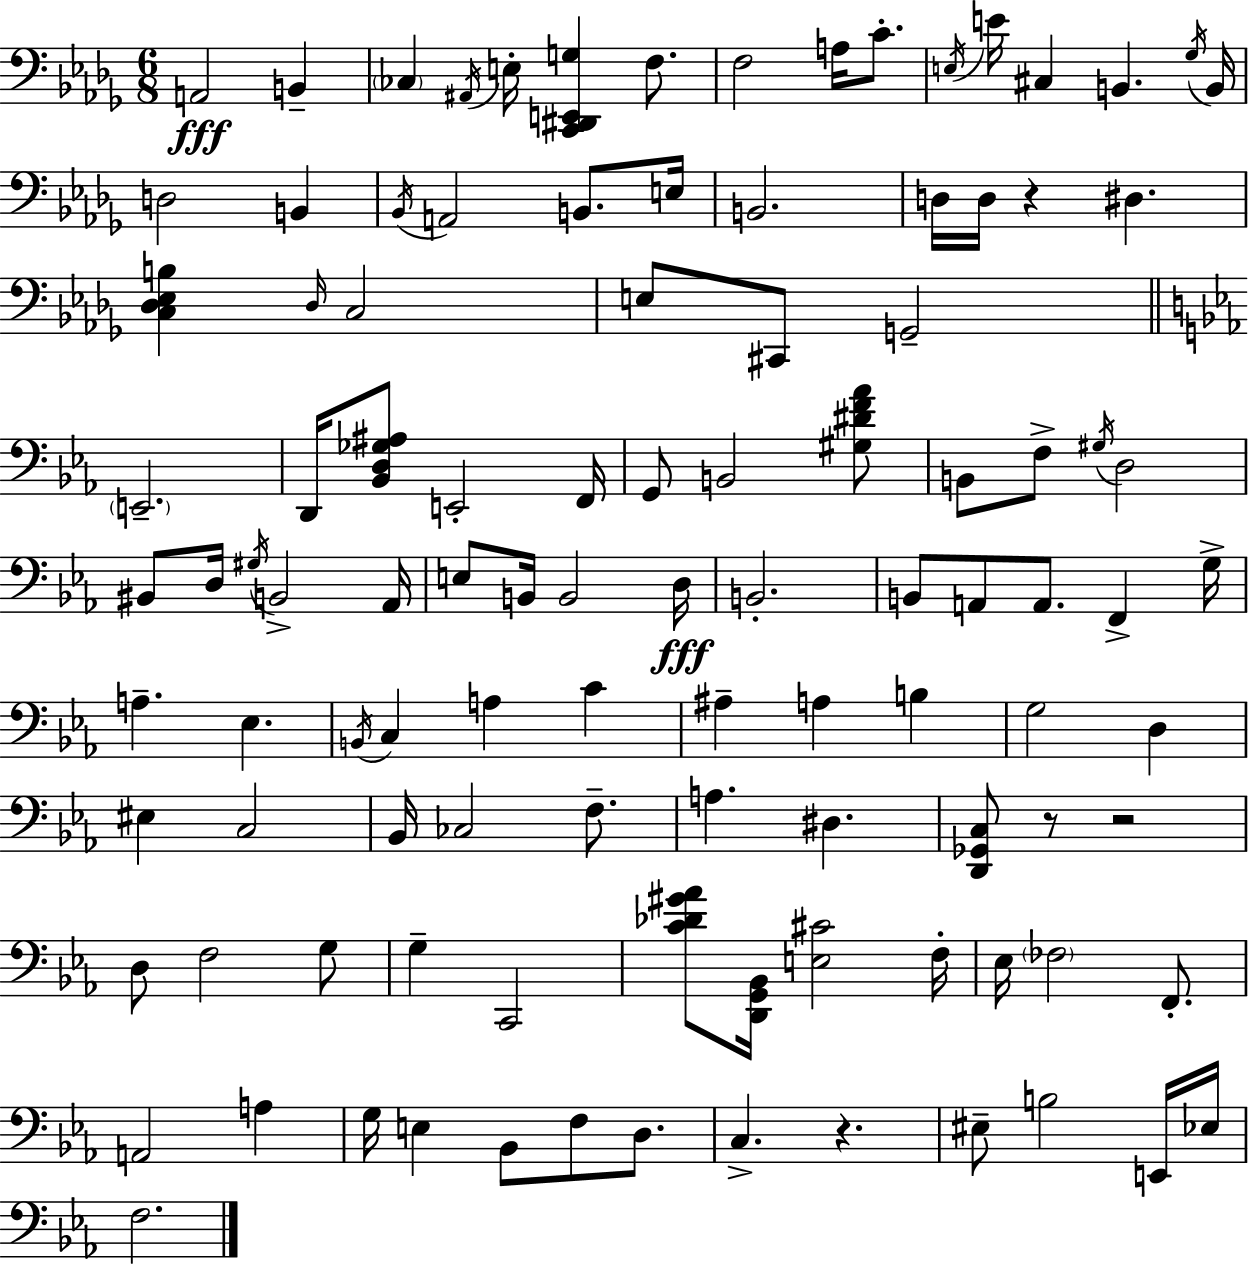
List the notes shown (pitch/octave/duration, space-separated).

A2/h B2/q Cb3/q {A#2/s} E3/s [C2,D#2,E2,G3]/q F3/e. F3/h A3/s C4/e. {E3/s} E4/s C#3/q B2/q. {Gb3/s} B2/s D3/h B2/q {Bb2/s} A2/h B2/e. E3/s B2/h. D3/s D3/s R/q D#3/q. [C3,Db3,Eb3,B3]/q {Db3/s} C3/h E3/e C#2/e G2/h E2/h. D2/s [Bb2,D3,Gb3,A#3]/e E2/h F2/s G2/e B2/h [G#3,D#4,F4,Ab4]/e B2/e F3/e {G#3/s} D3/h B#2/e D3/s {G#3/s} B2/h Ab2/s E3/e B2/s B2/h D3/s B2/h. B2/e A2/e A2/e. F2/q G3/s A3/q. Eb3/q. {B2/s} C3/q A3/q C4/q A#3/q A3/q B3/q G3/h D3/q E#3/q C3/h Bb2/s Cb3/h F3/e. A3/q. D#3/q. [D2,Gb2,C3]/e R/e R/h D3/e F3/h G3/e G3/q C2/h [C4,Db4,G#4,Ab4]/e [D2,G2,Bb2]/s [E3,C#4]/h F3/s Eb3/s Fb3/h F2/e. A2/h A3/q G3/s E3/q Bb2/e F3/e D3/e. C3/q. R/q. E#3/e B3/h E2/s Eb3/s F3/h.